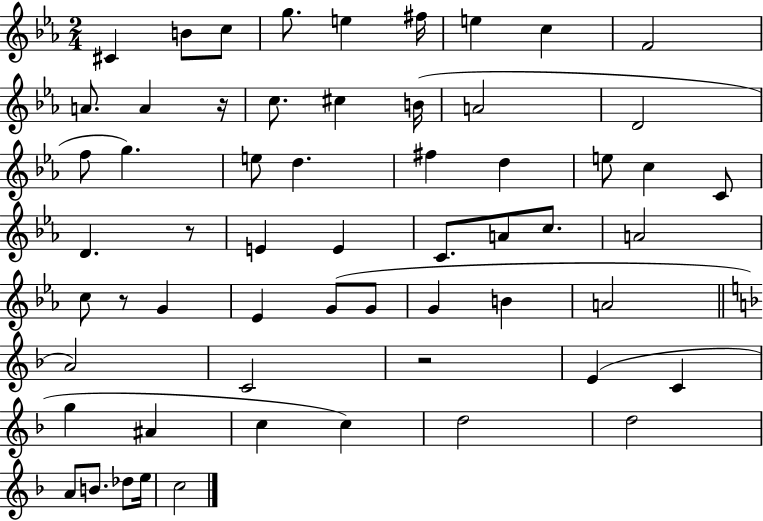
C#4/q B4/e C5/e G5/e. E5/q F#5/s E5/q C5/q F4/h A4/e. A4/q R/s C5/e. C#5/q B4/s A4/h D4/h F5/e G5/q. E5/e D5/q. F#5/q D5/q E5/e C5/q C4/e D4/q. R/e E4/q E4/q C4/e. A4/e C5/e. A4/h C5/e R/e G4/q Eb4/q G4/e G4/e G4/q B4/q A4/h A4/h C4/h R/h E4/q C4/q G5/q A#4/q C5/q C5/q D5/h D5/h A4/e B4/e. Db5/e E5/s C5/h